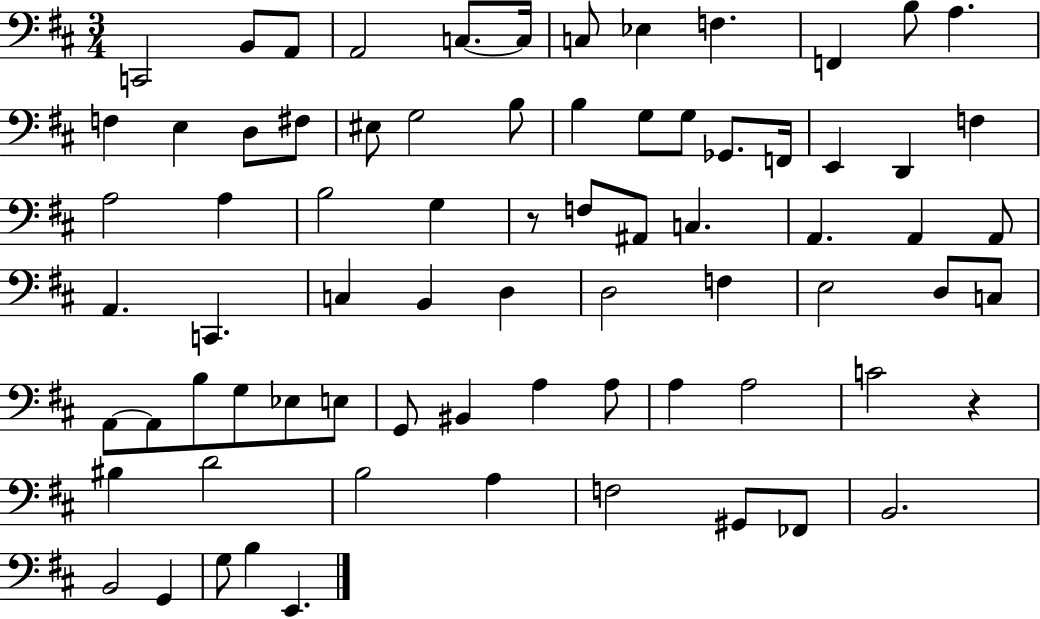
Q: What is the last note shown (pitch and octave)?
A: E2